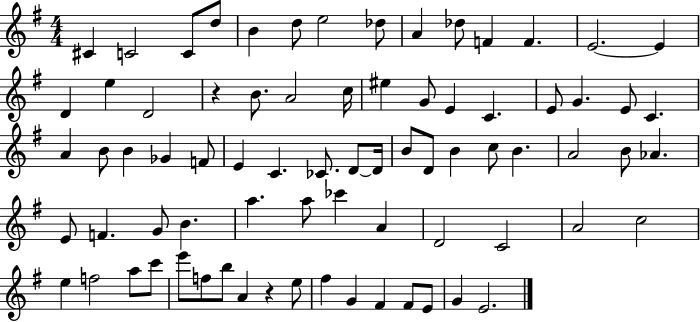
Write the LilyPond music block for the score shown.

{
  \clef treble
  \numericTimeSignature
  \time 4/4
  \key g \major
  cis'4 c'2 c'8 d''8 | b'4 d''8 e''2 des''8 | a'4 des''8 f'4 f'4. | e'2.~ e'4 | \break d'4 e''4 d'2 | r4 b'8. a'2 c''16 | eis''4 g'8 e'4 c'4. | e'8 g'4. e'8 c'4. | \break a'4 b'8 b'4 ges'4 f'8 | e'4 c'4. ces'8. d'8~ d'16 | b'8 d'8 b'4 c''8 b'4. | a'2 b'8 aes'4. | \break e'8 f'4. g'8 b'4. | a''4. a''8 ces'''4 a'4 | d'2 c'2 | a'2 c''2 | \break e''4 f''2 a''8 c'''8 | e'''8 f''8 b''8 a'4 r4 e''8 | fis''4 g'4 fis'4 fis'8 e'8 | g'4 e'2. | \break \bar "|."
}